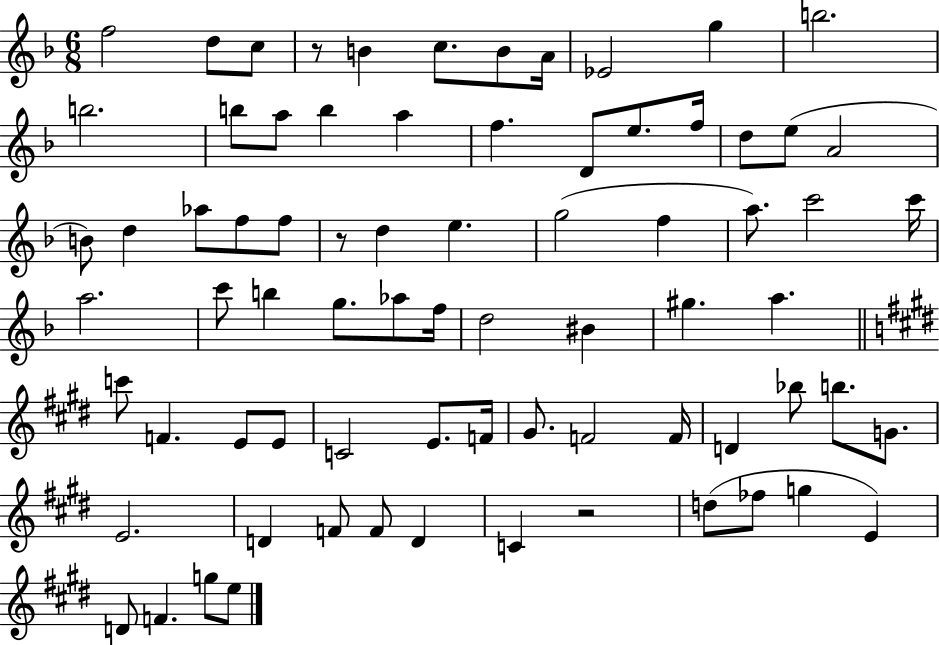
F5/h D5/e C5/e R/e B4/q C5/e. B4/e A4/s Eb4/h G5/q B5/h. B5/h. B5/e A5/e B5/q A5/q F5/q. D4/e E5/e. F5/s D5/e E5/e A4/h B4/e D5/q Ab5/e F5/e F5/e R/e D5/q E5/q. G5/h F5/q A5/e. C6/h C6/s A5/h. C6/e B5/q G5/e. Ab5/e F5/s D5/h B#4/q G#5/q. A5/q. C6/e F4/q. E4/e E4/e C4/h E4/e. F4/s G#4/e. F4/h F4/s D4/q Bb5/e B5/e. G4/e. E4/h. D4/q F4/e F4/e D4/q C4/q R/h D5/e Fb5/e G5/q E4/q D4/e F4/q. G5/e E5/e